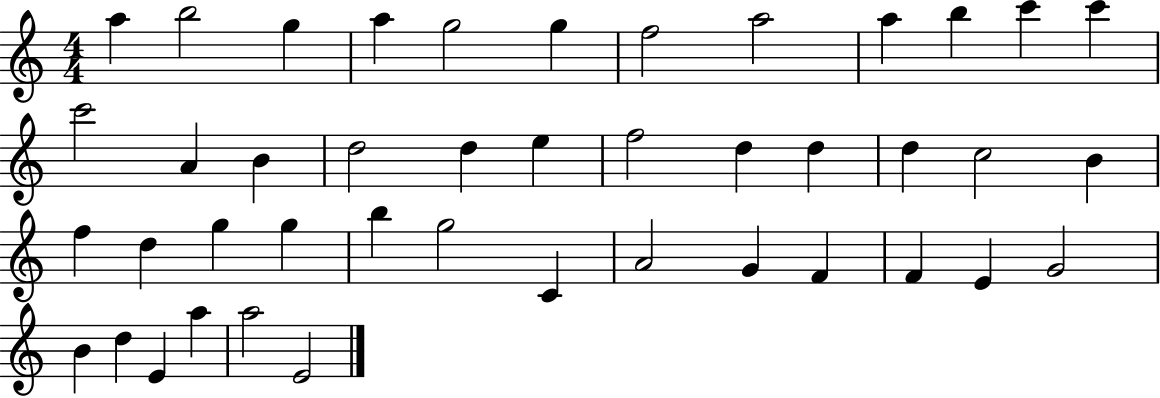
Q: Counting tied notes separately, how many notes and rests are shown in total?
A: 43